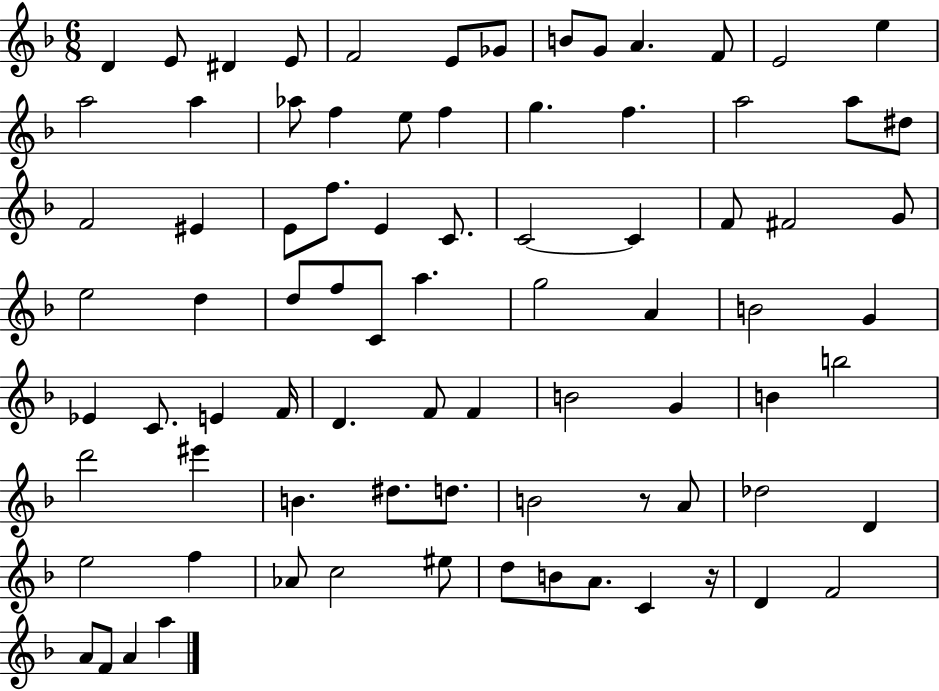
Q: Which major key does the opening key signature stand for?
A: F major